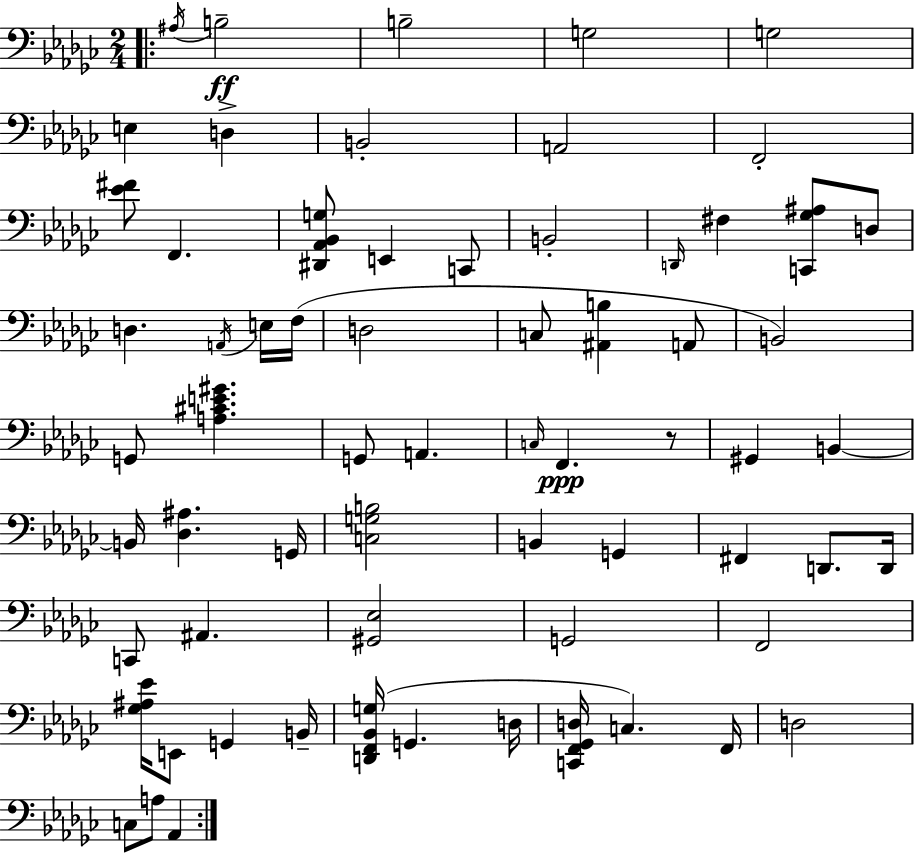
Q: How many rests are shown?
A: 1